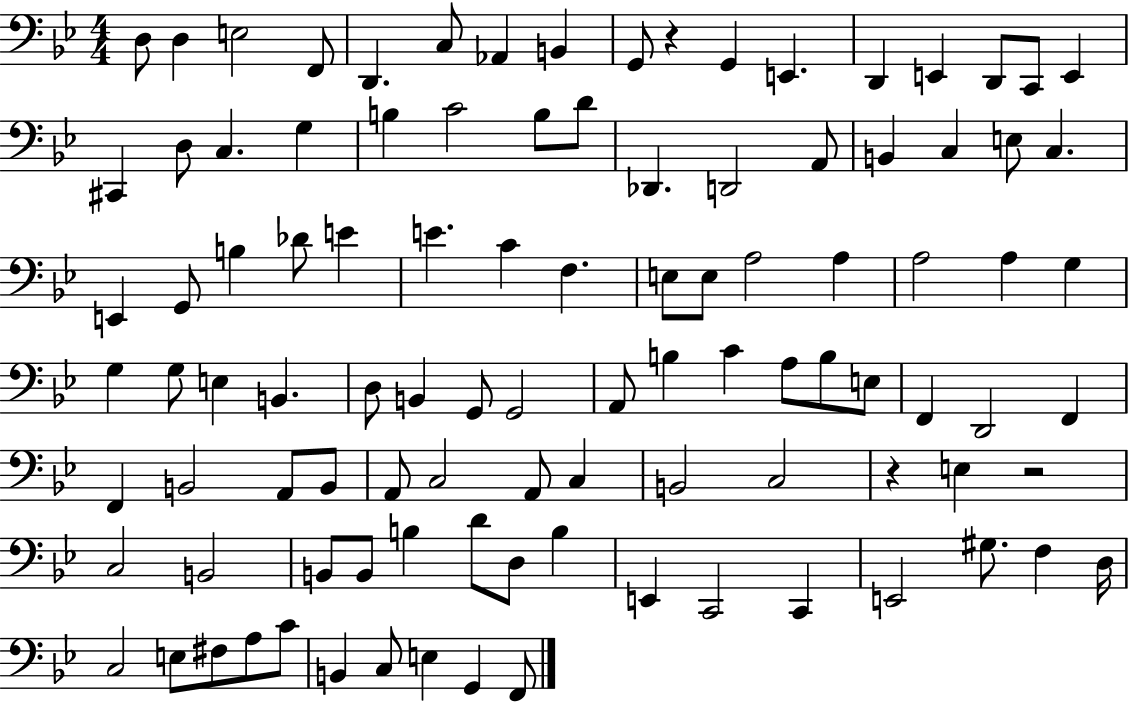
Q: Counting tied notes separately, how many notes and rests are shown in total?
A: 102